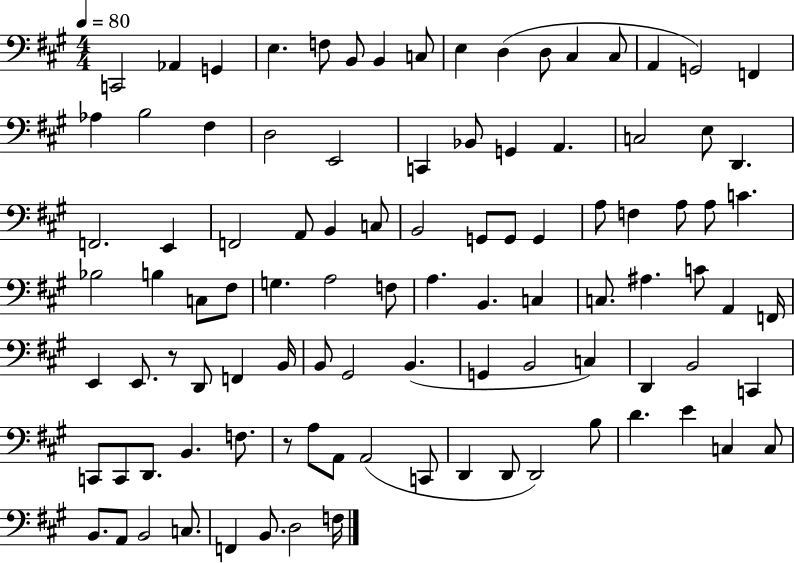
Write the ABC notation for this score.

X:1
T:
M:4/4
L:1/8
Q:1/4=80
K:A clef=bass
=C,,4 _A,,2 =G,,2 | E,3 =F, B,, B,,2 =C, | E,2 (D,2 D, C,2 C, | A,,2 =G,,4) =F,,2 |
_A,2 B,4 F,2 | D,4 E,,4 | =C,,2 _B,, =G,,2 A,,3 | =C,4 E, D,,3 |
=F,,6 E,,2 | =F,,4 A,, B,,2 =C, | B,,4 =G,, =G,, =G,,2 | A, =F,2 A, A, =C3 |
_B,4 =B,2 =C, F, | =G,3 A,4 =F, | A,3 B,,3 =C,2 | =C,3/2 ^A,3 =C =A,,2 =F,,/2 |
E,,2 E,,3/2 z D,, =F,,2 B,,/2 | B,, G,,4 (B,,3 | =G,,2 B,,4 =C,2) | D,,2 B,,4 =C,,2 |
=C,, =C,, D,,3/2 B,,3 =F,3/2 | z A, A,, (A,,4 =C,, | D,,2 D,, D,,4) B, | D3 E2 =C,2 =C, |
B,,3/2 A,, B,,4 =C,3/2 | =F,,2 B,,3/2 D,4 =F,/2 |]